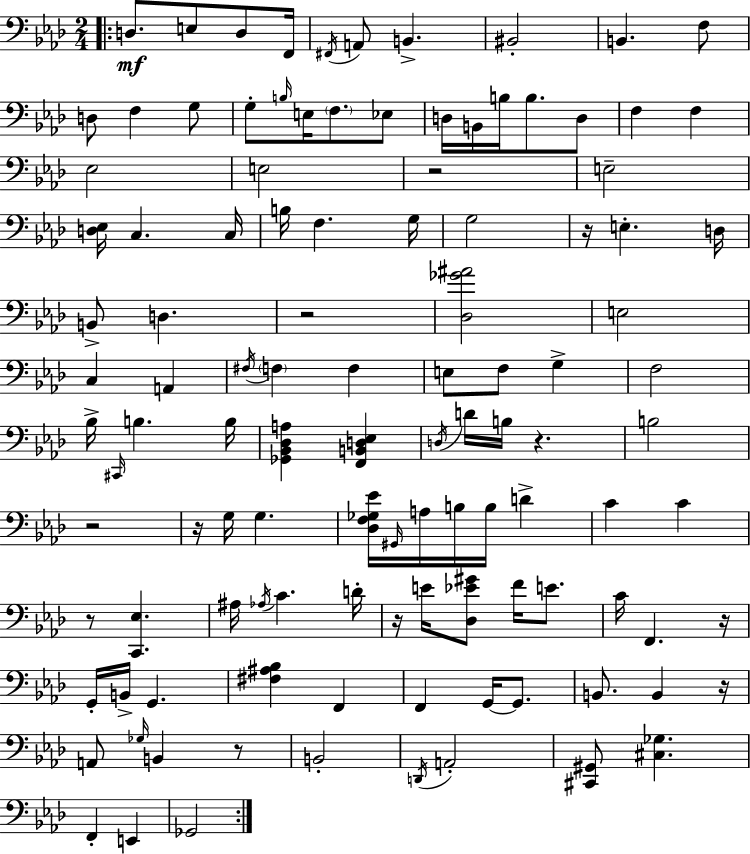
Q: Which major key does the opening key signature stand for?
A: Ab major